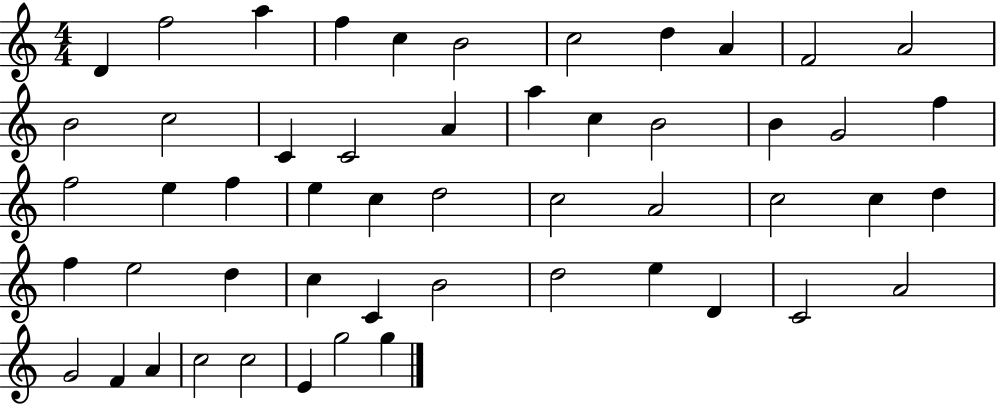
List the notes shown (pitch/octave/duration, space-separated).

D4/q F5/h A5/q F5/q C5/q B4/h C5/h D5/q A4/q F4/h A4/h B4/h C5/h C4/q C4/h A4/q A5/q C5/q B4/h B4/q G4/h F5/q F5/h E5/q F5/q E5/q C5/q D5/h C5/h A4/h C5/h C5/q D5/q F5/q E5/h D5/q C5/q C4/q B4/h D5/h E5/q D4/q C4/h A4/h G4/h F4/q A4/q C5/h C5/h E4/q G5/h G5/q